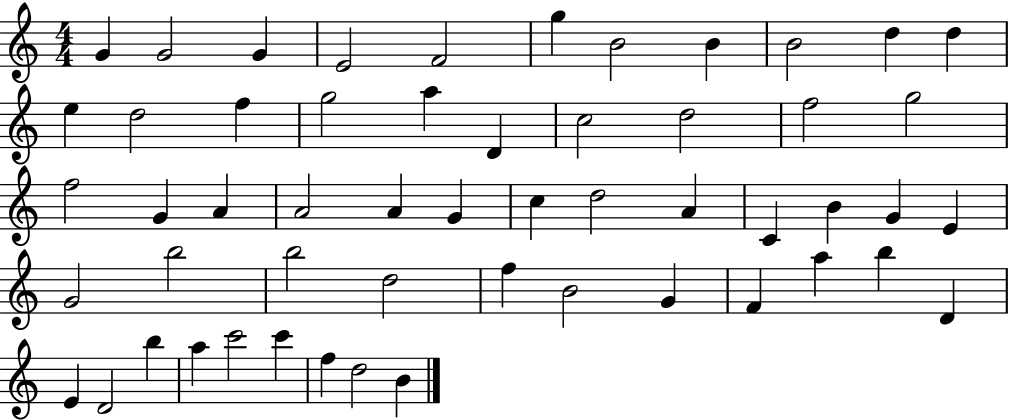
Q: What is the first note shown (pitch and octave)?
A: G4